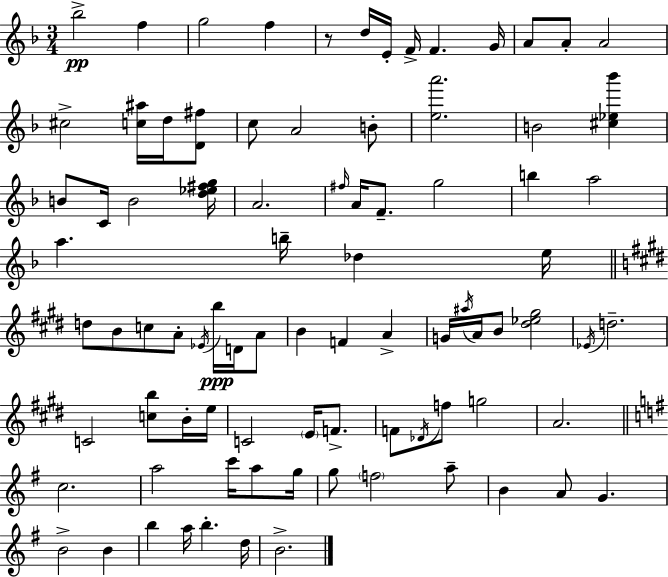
Bb5/h F5/q G5/h F5/q R/e D5/s E4/s F4/s F4/q. G4/s A4/e A4/e A4/h C#5/h [C5,A#5]/s D5/s [D4,F#5]/e C5/e A4/h B4/e [E5,A6]/h. B4/h [C#5,Eb5,Bb6]/q B4/e C4/s B4/h [D5,Eb5,F#5,G5]/s A4/h. {F#5/s} A4/s F4/e. G5/h B5/q A5/h A5/q. B5/s Db5/q E5/s D5/e B4/e C5/e A4/e {Eb4/s} B5/s D4/s A4/e B4/q F4/q A4/q G4/s {A#5/s} A4/s B4/e [D#5,Eb5,G#5]/h {Eb4/s} D5/h. C4/h [C5,B5]/e B4/s E5/s C4/h E4/s F4/e. F4/e {Db4/s} F5/e G5/h A4/h. C5/h. A5/h C6/s A5/e G5/s G5/e F5/h A5/e B4/q A4/e G4/q. B4/h B4/q B5/q A5/s B5/q. D5/s B4/h.